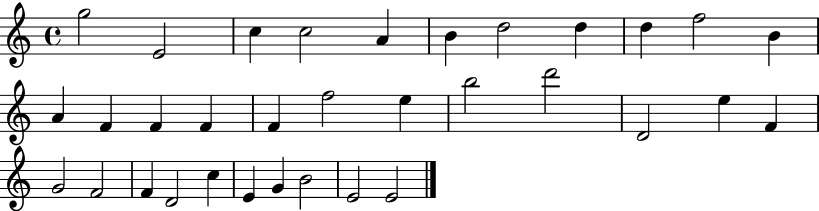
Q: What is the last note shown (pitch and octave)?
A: E4